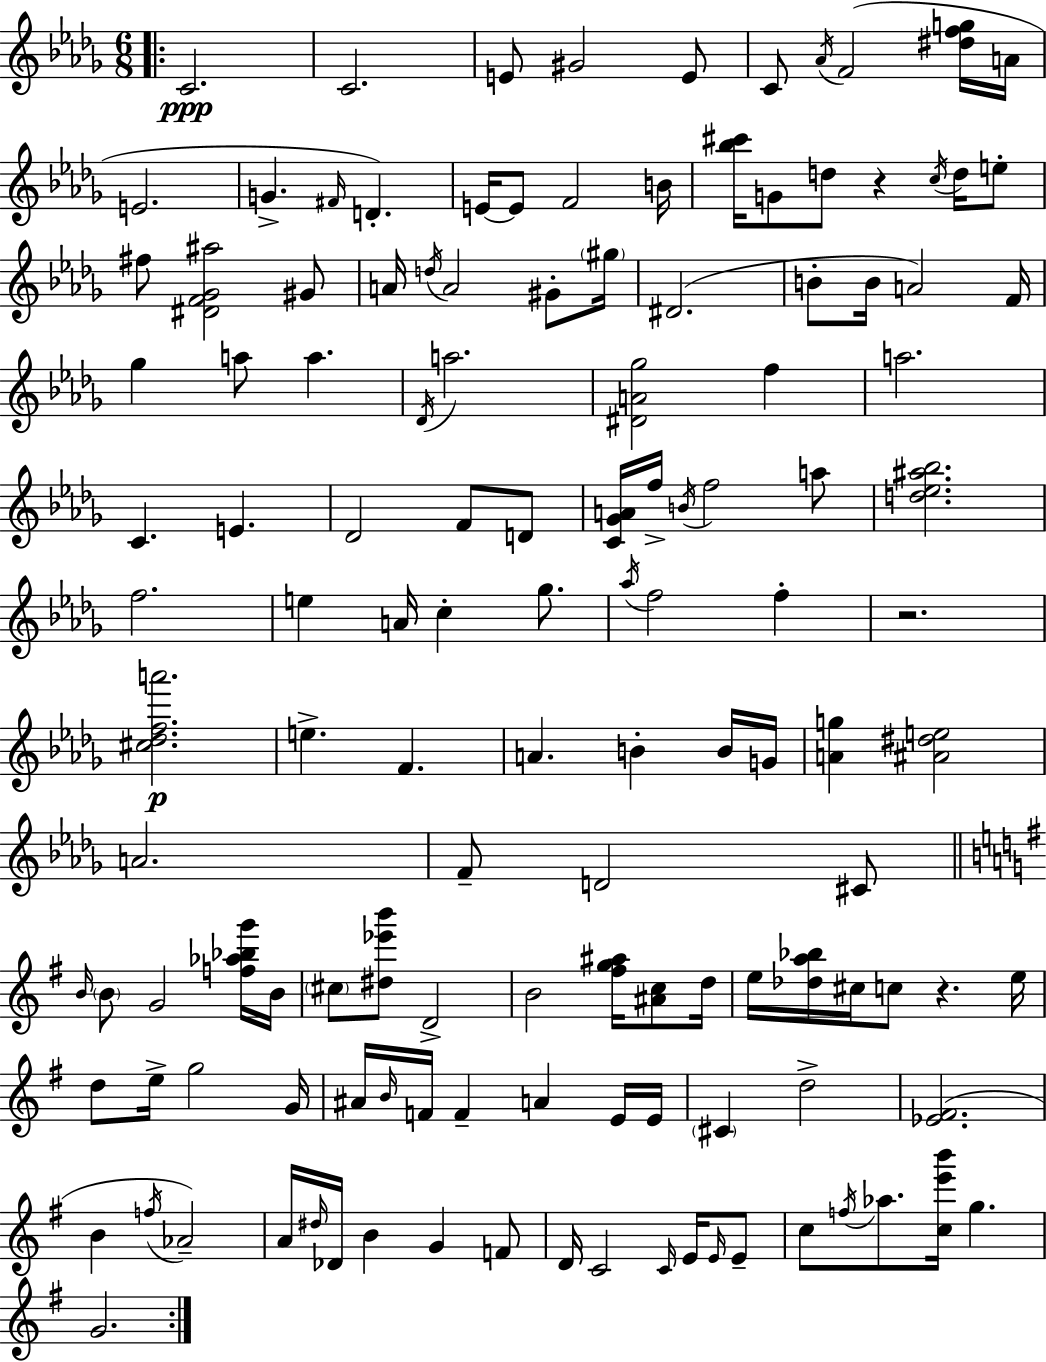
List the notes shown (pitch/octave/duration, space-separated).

C4/h. C4/h. E4/e G#4/h E4/e C4/e {Ab4/s} F4/h [D#5,F5,G5]/s A4/s E4/h. G4/q. {F#4/s} D4/q. E4/s E4/e F4/h B4/s [Bb5,C#6]/s G4/e D5/e R/q {C5/s} D5/s E5/e F#5/e [D#4,F4,Gb4,A#5]/h G#4/e A4/s {D5/s} A4/h G#4/e G#5/s D#4/h. B4/e B4/s A4/h F4/s Gb5/q A5/e A5/q. {Db4/s} A5/h. [D#4,A4,Gb5]/h F5/q A5/h. C4/q. E4/q. Db4/h F4/e D4/e [C4,Gb4,A4]/s F5/s {B4/s} F5/h A5/e [D5,Eb5,A#5,Bb5]/h. F5/h. E5/q A4/s C5/q Gb5/e. {Ab5/s} F5/h F5/q R/h. [C#5,Db5,F5,A6]/h. E5/q. F4/q. A4/q. B4/q B4/s G4/s [A4,G5]/q [A#4,D#5,E5]/h A4/h. F4/e D4/h C#4/e {B4/s} B4/e G4/h [F5,Ab5,Bb5,G6]/s B4/s C#5/e [D#5,Eb6,B6]/e D4/h B4/h [F#5,G5,A#5]/s [A#4,C5]/e D5/s E5/s [Db5,A5,Bb5]/s C#5/s C5/e R/q. E5/s D5/e E5/s G5/h G4/s A#4/s {B4/s} F4/s F4/q A4/q E4/s E4/s C#4/q D5/h [Eb4,F#4]/h. B4/q {F5/s} Ab4/h A4/s {D#5/s} Db4/s B4/q G4/q F4/e D4/s C4/h {C4/s} E4/s {E4/s} E4/e C5/e {F5/s} Ab5/e. [C5,E6,B6]/s G5/q. G4/h.